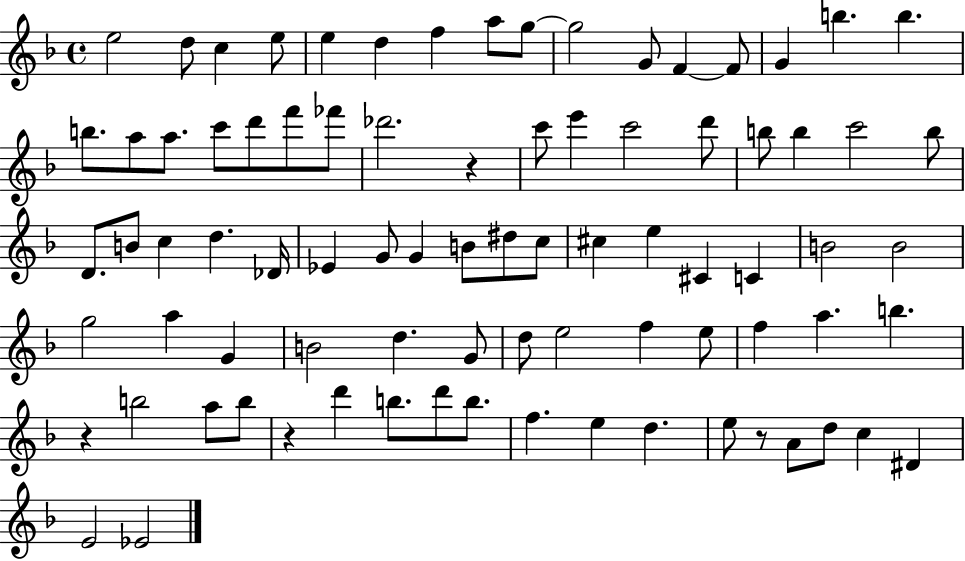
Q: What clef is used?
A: treble